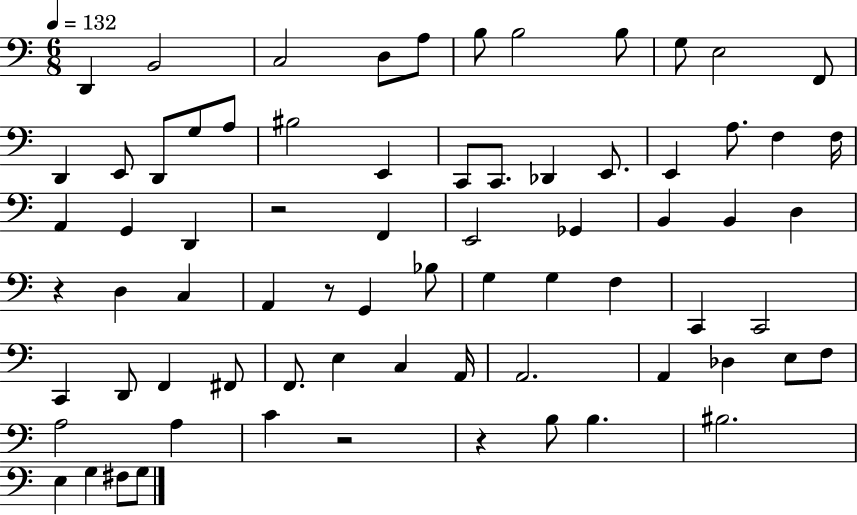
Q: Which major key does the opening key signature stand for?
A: C major